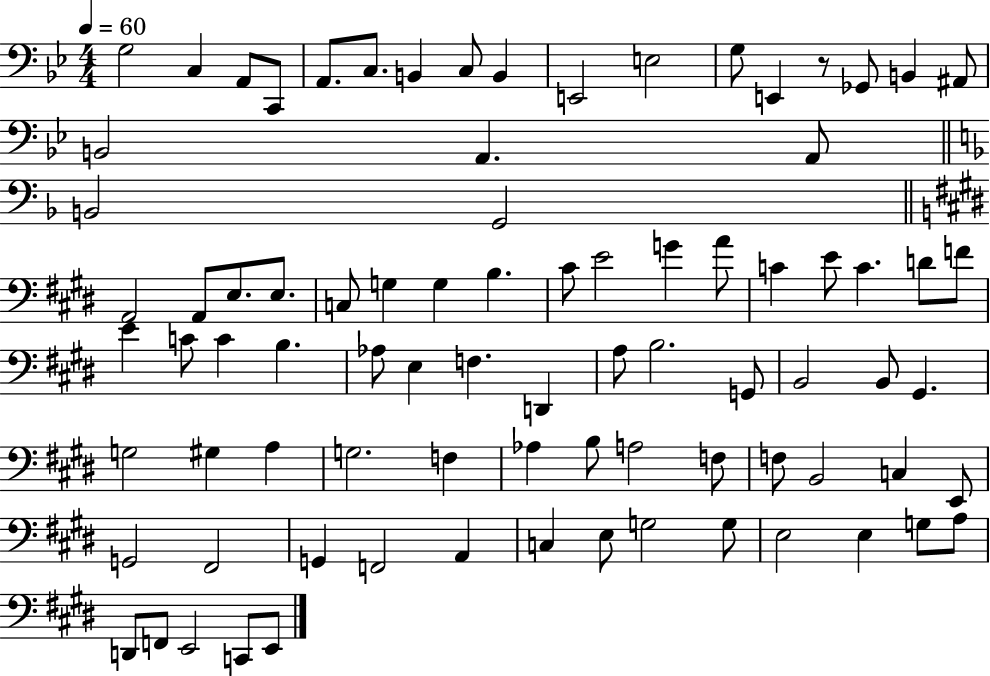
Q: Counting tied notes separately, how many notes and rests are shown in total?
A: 84